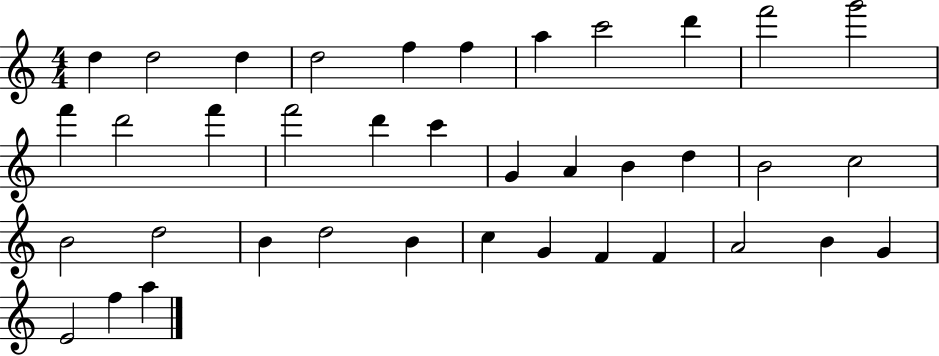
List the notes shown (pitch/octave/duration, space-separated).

D5/q D5/h D5/q D5/h F5/q F5/q A5/q C6/h D6/q F6/h G6/h F6/q D6/h F6/q F6/h D6/q C6/q G4/q A4/q B4/q D5/q B4/h C5/h B4/h D5/h B4/q D5/h B4/q C5/q G4/q F4/q F4/q A4/h B4/q G4/q E4/h F5/q A5/q